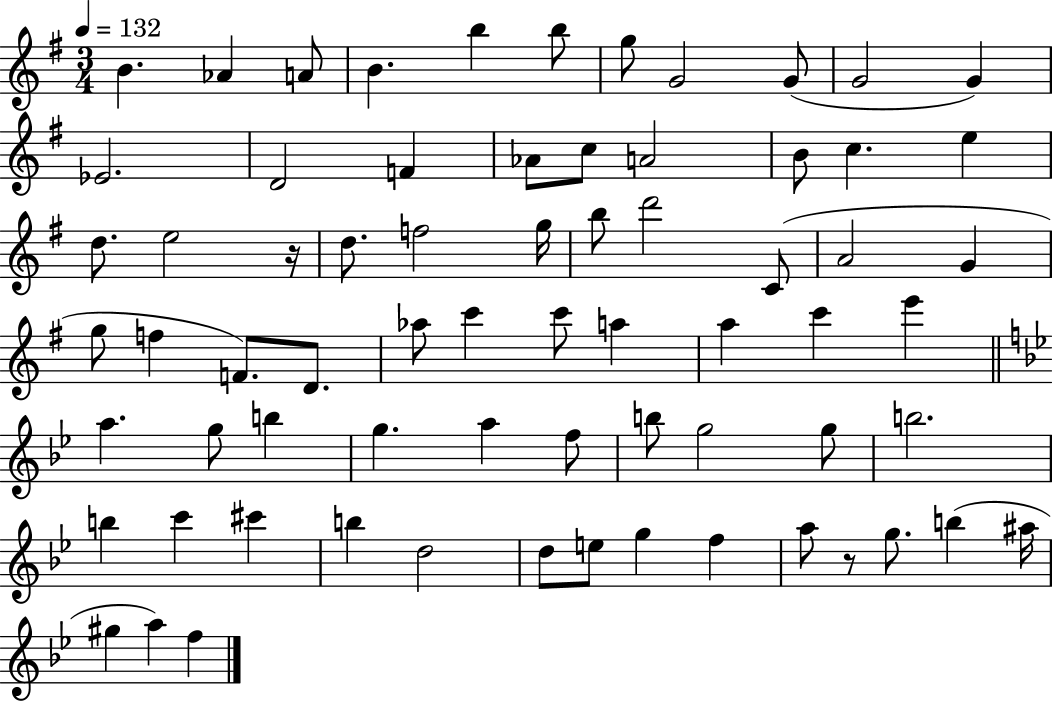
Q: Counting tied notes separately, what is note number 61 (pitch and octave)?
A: A5